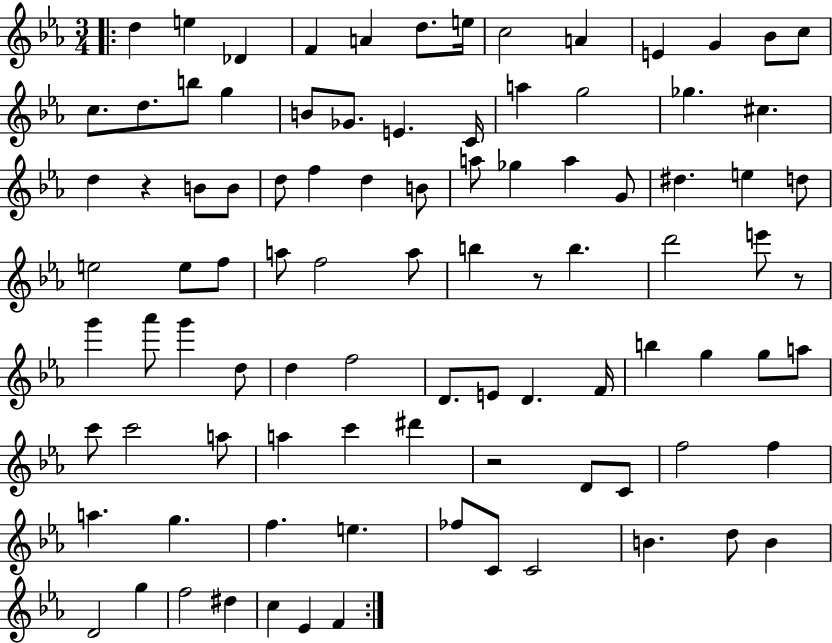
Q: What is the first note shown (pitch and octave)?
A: D5